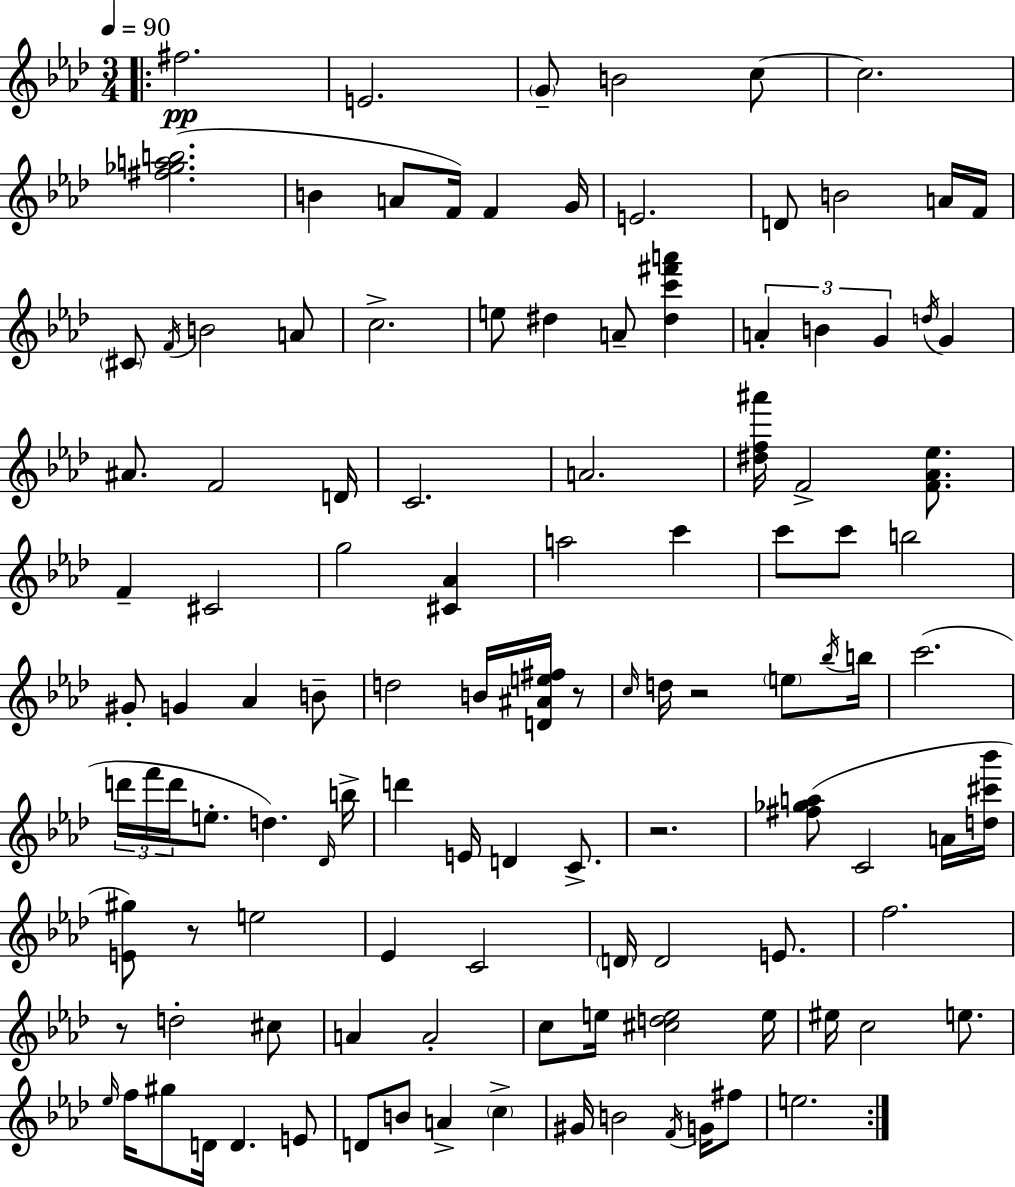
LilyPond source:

{
  \clef treble
  \numericTimeSignature
  \time 3/4
  \key f \minor
  \tempo 4 = 90
  \repeat volta 2 { \bar ".|:" fis''2.\pp | e'2. | \parenthesize g'8-- b'2 c''8~ | c''2. | \break <fis'' ges'' a'' b''>2.( | b'4 a'8 f'16) f'4 g'16 | e'2. | d'8 b'2 a'16 f'16 | \break \parenthesize cis'8 \acciaccatura { f'16 } b'2 a'8 | c''2.-> | e''8 dis''4 a'8-- <dis'' c''' fis''' a'''>4 | \tuplet 3/2 { a'4-. b'4 g'4 } \acciaccatura { d''16 } g'4 | \break ais'8. f'2 d'16 | c'2. | a'2. | <dis'' f'' ais'''>16 f'2-> <f' aes' ees''>8. | \break f'4-- cis'2 | g''2 <cis' aes'>4 | a''2 c'''4 | c'''8 c'''8 b''2 | \break gis'8-. g'4 aes'4 b'8-- | d''2 b'16 <d' ais' e'' fis''>16 r8 | \grace { c''16 } d''16 r2 \parenthesize e''8 \acciaccatura { bes''16 } b''16 | c'''2.( | \break \tuplet 3/2 { d'''16 f'''16 d'''16 } e''8.-. d''4.) \grace { des'16 } b''16-> | d'''4 e'16 d'4 c'8.-> | r2. | <fis'' ges'' a''>8( c'2 a'16 <d'' cis''' bes'''>16 | \break <e' gis''>8) r8 e''2 | ees'4 c'2 | \parenthesize d'16 d'2 e'8. | f''2. | \break r8 d''2-. cis''8 | a'4 a'2-. | c''8 e''16 <cis'' d'' e''>2 e''16 | eis''16 c''2 e''8. | \break \grace { ees''16 } f''16 gis''8 d'16 d'4. e'8 | d'8 b'8 a'4-> \parenthesize c''4-> | gis'16 b'2 \acciaccatura { f'16 } g'16 fis''8 | e''2. | \break }
}